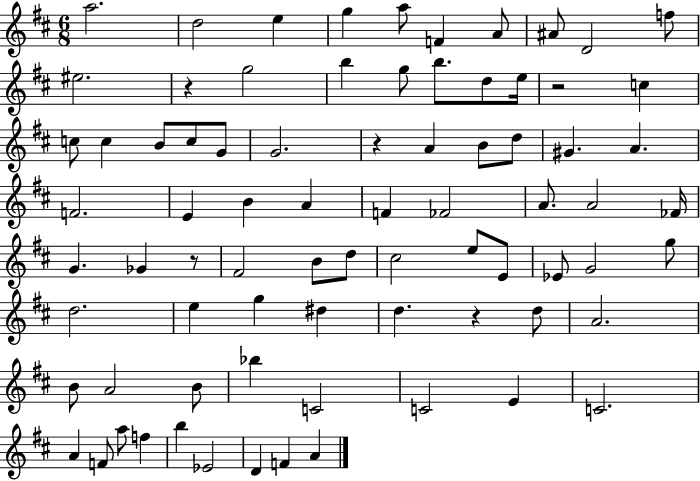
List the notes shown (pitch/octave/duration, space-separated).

A5/h. D5/h E5/q G5/q A5/e F4/q A4/e A#4/e D4/h F5/e E#5/h. R/q G5/h B5/q G5/e B5/e. D5/e E5/s R/h C5/q C5/e C5/q B4/e C5/e G4/e G4/h. R/q A4/q B4/e D5/e G#4/q. A4/q. F4/h. E4/q B4/q A4/q F4/q Fb4/h A4/e. A4/h Fb4/s G4/q. Gb4/q R/e F#4/h B4/e D5/e C#5/h E5/e E4/e Eb4/e G4/h G5/e D5/h. E5/q G5/q D#5/q D5/q. R/q D5/e A4/h. B4/e A4/h B4/e Bb5/q C4/h C4/h E4/q C4/h. A4/q F4/e A5/e F5/q B5/q Eb4/h D4/q F4/q A4/q